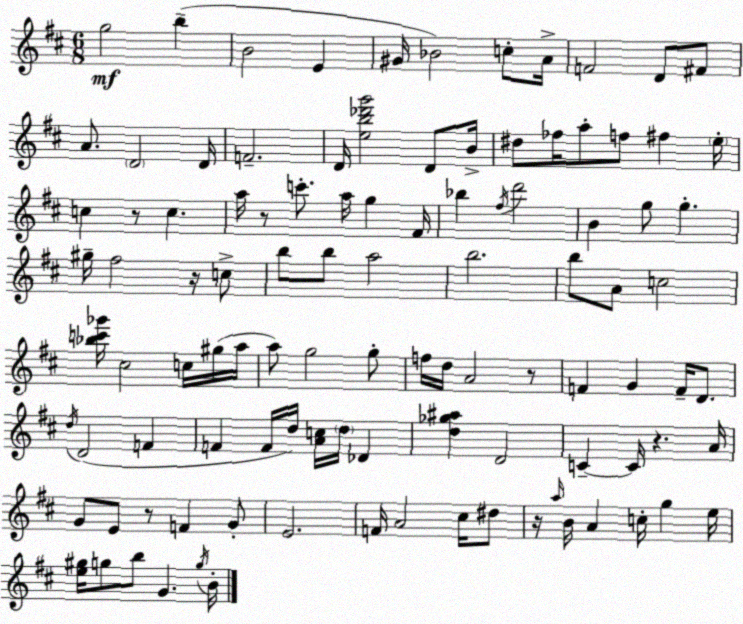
X:1
T:
M:6/8
L:1/8
K:D
!mf!g4 (!tenuto!b2 | B4 E2 | ^G/2 _B4) .=c !accent!A/2 | =F4 D ^F |
A3/2 D4 D/2 | !tenuto!=F6 | D/2 [eb_d'g']4 =D !accent!B/2 | ^d _f/2 .a =f ^f2 .e/2 |
=c2 z =c3 | a/2 z .=c'3/2 a/2 g2 F/2 | _b2 {/f/2} d'4 | B2 g .g3 |
!tenuto!^g/2 f4 z/2 !accent!=c | b b a4 | b6 | b A =c4 |
[_b=c'_g']/2 ^c4 =c/2 (^g/2 a/2 | a) g4 .g | =f/2 d/2 A4 z | =F2 G2 !tenuto!=F/2 D3/2 |
{/d/2} (D4 =F2 | =F2 =F/2 d/2) [A=c]/2 d/2 _D2 | [d_g^a]2 D4 | !tenuto!=C2- =C/2 z3 A/2 |
G E z =F2 .G | E6 | =F/2 A4 c/2 ^d | z/2 {a/2} B/2 A2 .=c/2 g2 e/2 |
[e^g]/2 =g b =G3 {/=g/2} .B/2 |]